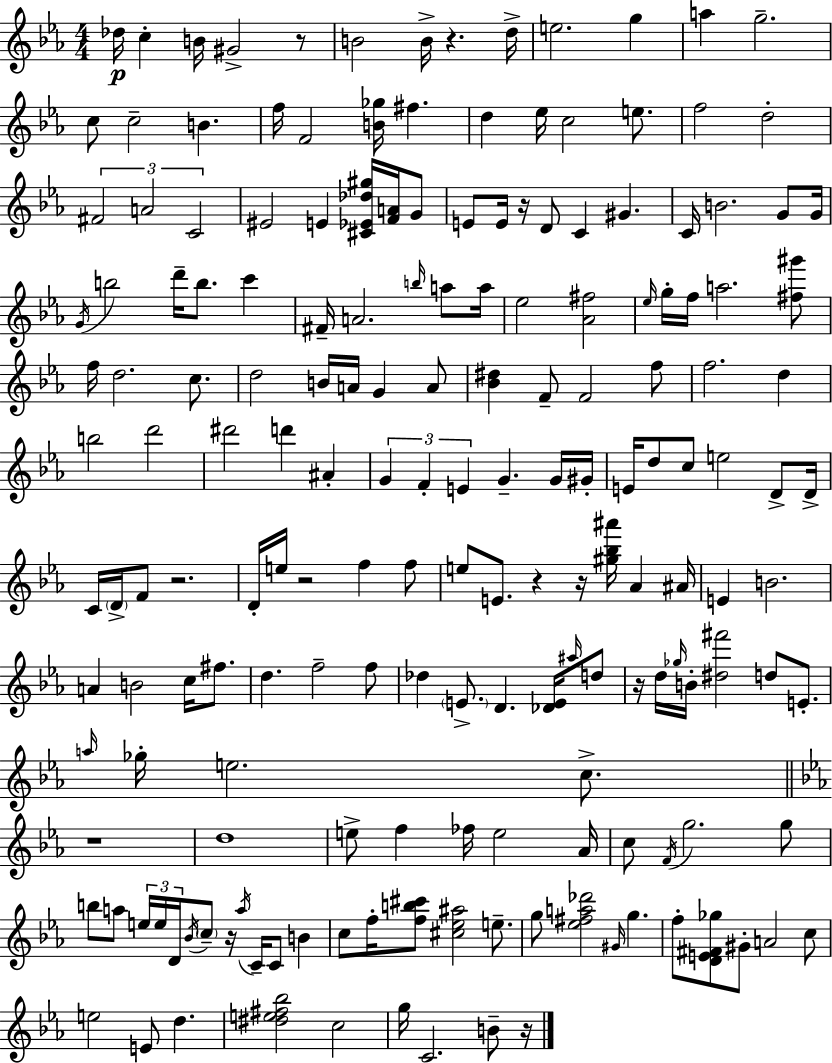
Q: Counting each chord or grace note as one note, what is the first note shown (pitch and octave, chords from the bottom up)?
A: Db5